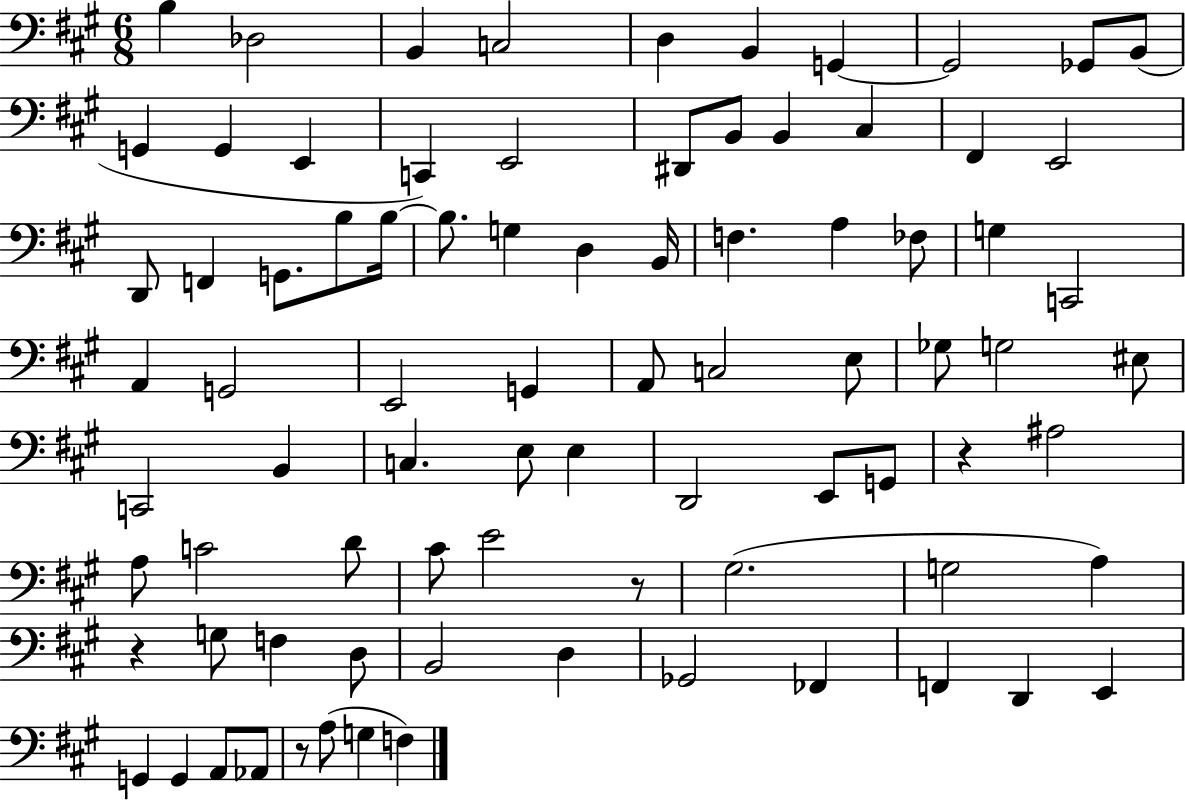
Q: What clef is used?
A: bass